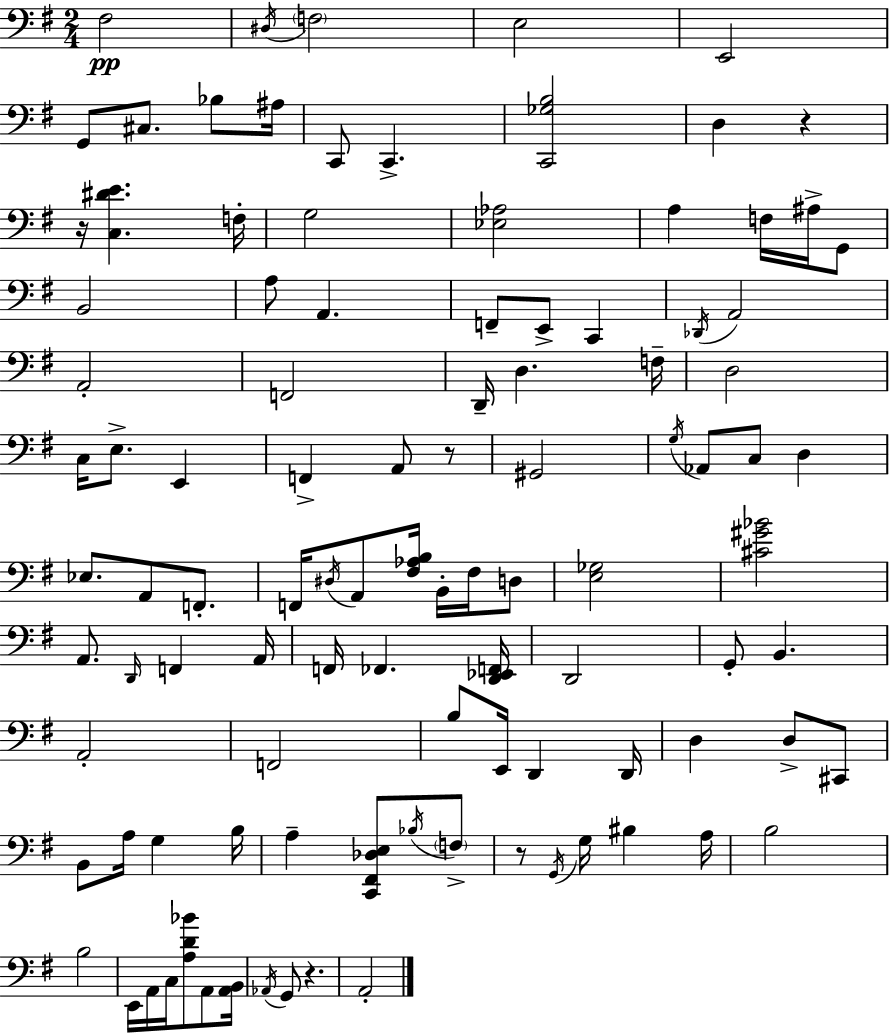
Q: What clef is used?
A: bass